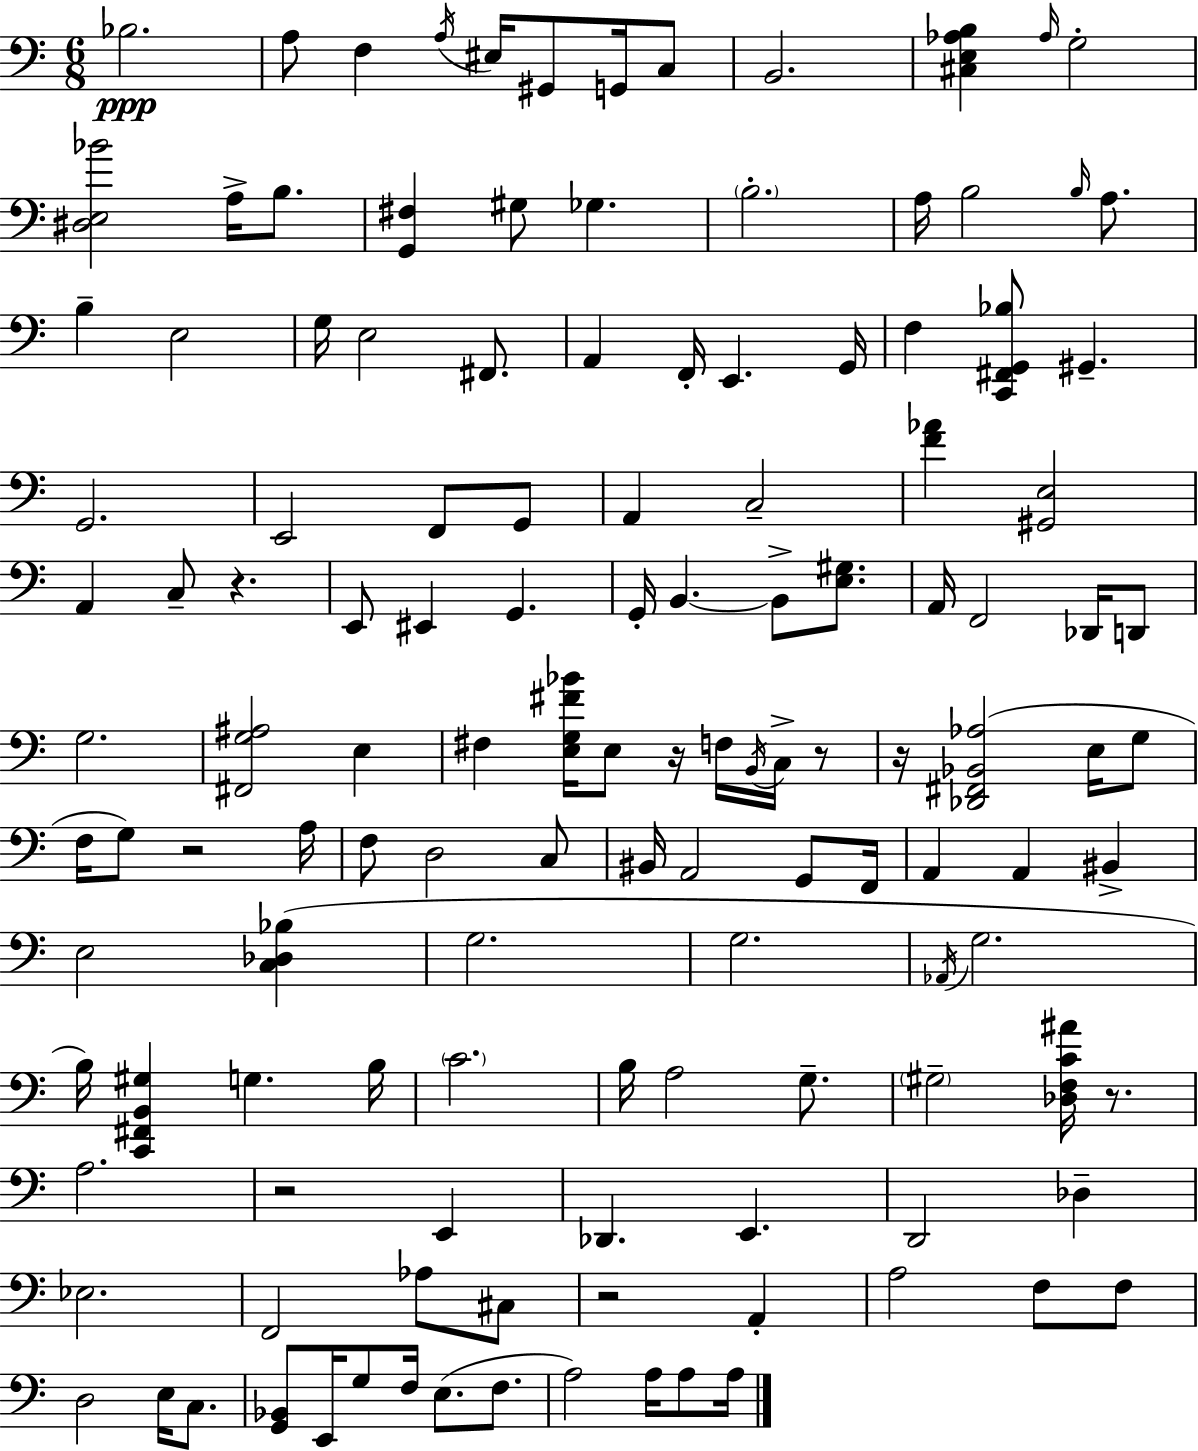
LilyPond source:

{
  \clef bass
  \numericTimeSignature
  \time 6/8
  \key a \minor
  bes2.\ppp | a8 f4 \acciaccatura { a16 } eis16 gis,8 g,16 c8 | b,2. | <cis e aes b>4 \grace { aes16 } g2-. | \break <dis e bes'>2 a16-> b8. | <g, fis>4 gis8 ges4. | \parenthesize b2.-. | a16 b2 \grace { b16 } a8. | \break b4-- e2 | g16 e2 fis,8. | a,4 f,16-. e,4. g,16 | f4 <c, fis, g, bes>8 gis,4.-- | \break g,2. | e,2 f,8 g,8 | a,4 c2-- | <f' aes'>4 <gis, e>2 | \break a,4 c8-- r4. | e,8 eis,4 g,4. | g,16-. b,4.~ b,8-> <e gis>8. | a,16 f,2 des,16 d,8 | \break g2. | <fis, g ais>2 e4 | fis4 <e g fis' bes'>16 e8 r16 f16 \acciaccatura { b,16 } c16-> r8 | r16 <des, fis, bes, aes>2( e16 g8 | \break f16 g8) r2 a16 | f8 d2 c8 | bis,16 a,2 g,8 f,16 | a,4 a,4 bis,4-> | \break e2 <c des bes>4( | g2. | g2. | \acciaccatura { aes,16 } g2. | \break b16) <c, fis, b, gis>4 g4. b16 | \parenthesize c'2. | b16 a2 g8.-- | \parenthesize gis2-- <des f c' ais'>16 r8. | \break a2. | r2 e,4 | des,4. e,4. | d,2 des4-- | \break ees2. | f,2 aes8 cis8 | r2 a,4-. | a2 f8 f8 | \break d2 e16 c8. | <g, bes,>8 e,16 g8 f16 e8.( f8. | a2) a16 a8 a16 | \bar "|."
}